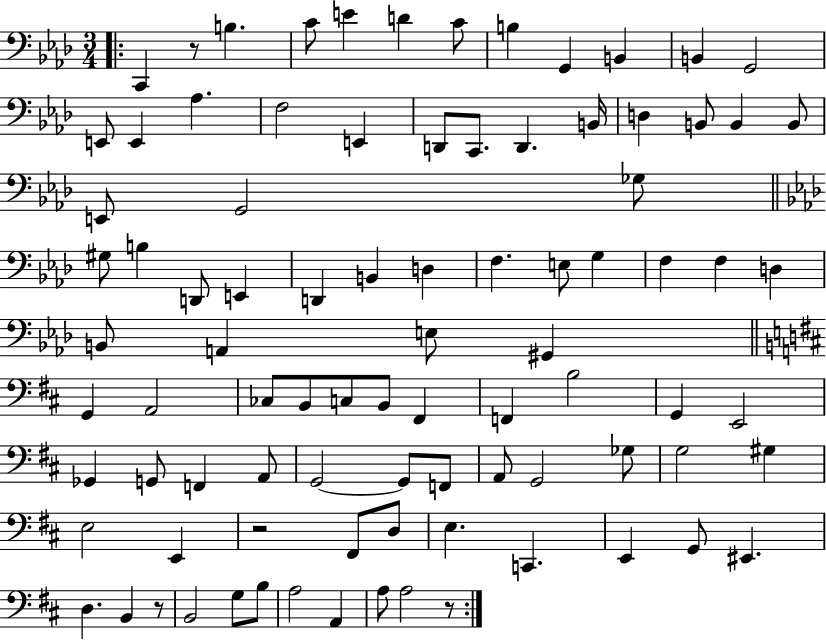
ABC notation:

X:1
T:
M:3/4
L:1/8
K:Ab clef=bass
|: C,,2 z =B,3 | C =E2 =D2 C | =B,2 G,,2 =B,,2 | =B,,2 G,,4 |
=E,, =E,,2 A,3 | F,4 =E,,2 | =D,, C,,3/2 =D,,3 =B,,/2 | =D,2 =B,, =B,,2 =B,, |
=E,, G,,4 _G, ||
K:Ab clef=bass
^G, =B,2 =D,, =E,,2 | =D,,2 =B,,2 =D,2 | F,3 =E, G,2 | F,2 F,2 =D,2 |
=B,, =A,,2 =E, ^G,,2 ||
K:D clef=bass
G,,2 A,,4 | _C, B,, =C, B,, F,,2 | =F,,2 B,4 | G,,2 E,,4 |
_G,,2 =G,, =F,,2 A,, | G,,4- G,, =F,, | A,, G,,4 _G, | G,4 ^G,2 |
E,4 E,,2 | z4 F,, D, | E,3 =C,,3 | E,,2 G,, ^E,,3 |
D,3 B,,2 z | B,,4 G, B, | A,4 A,,2 | A, A,4 z :|